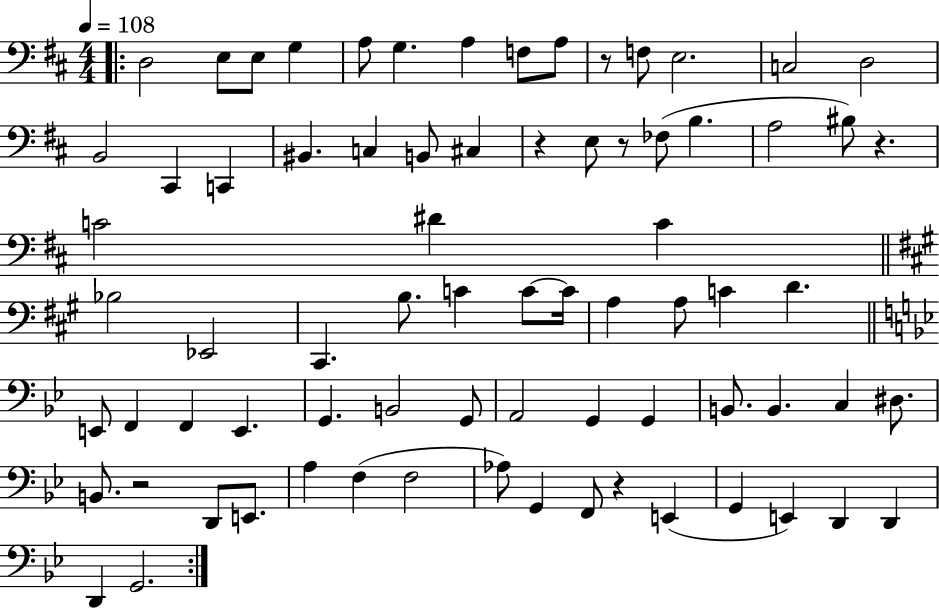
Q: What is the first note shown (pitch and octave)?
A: D3